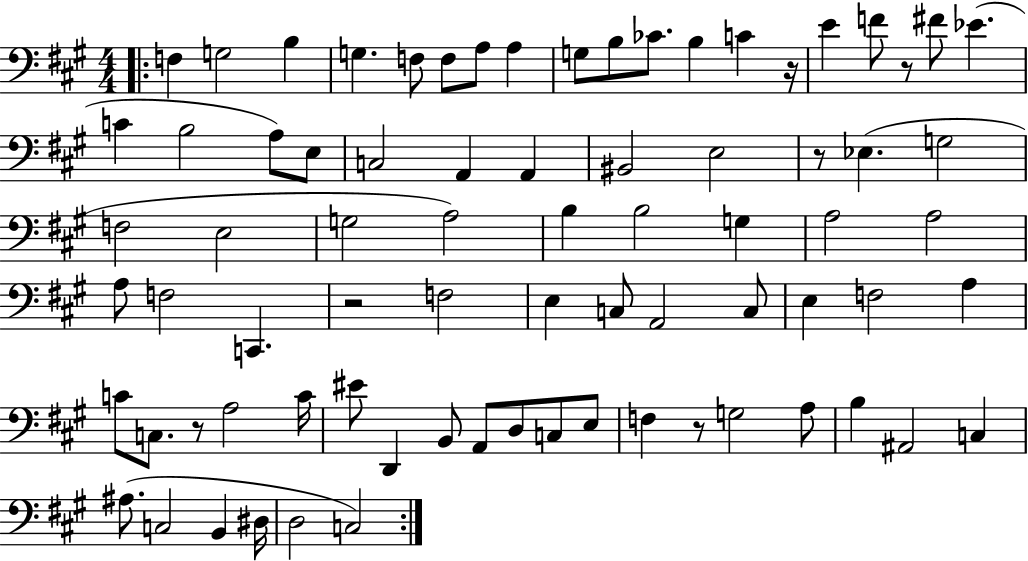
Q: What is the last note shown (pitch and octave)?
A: C3